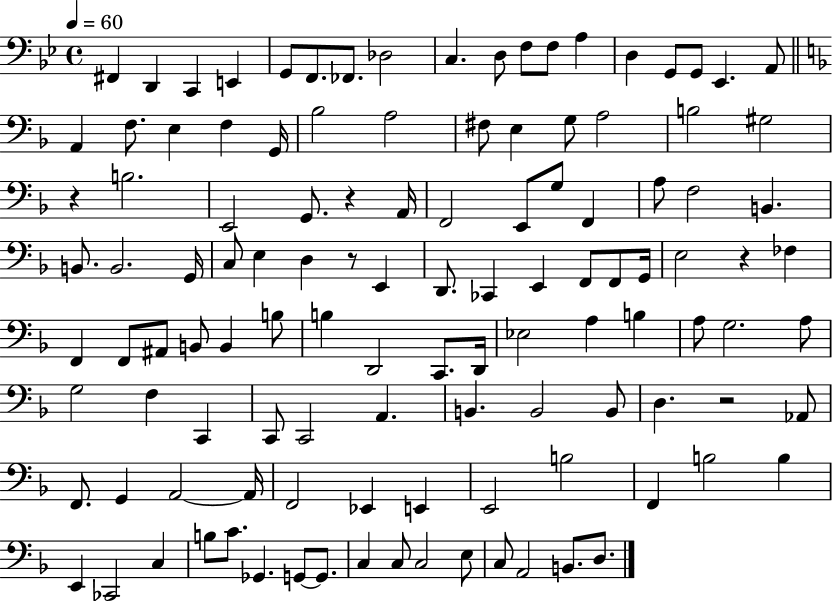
X:1
T:
M:C
L:1/8
Q:1/4=60
K:Bb clef=bass
^F,,2 D,,2 C,,2 =E,,2 | G,, F,,3/2 _F,,3/2 _D,4 | C,3 D, F, F, A,2 | D,2 G,, G,, E,,3 A,, ||
K:F clef=bass
A,,2 F,3/2 E,2 F,2 G,,/2 | B,4 A,4 | ^F, E,2 G, A,4 | =B,4 ^G,4 |
z2 =B,6 | E,,4 G,,3/2 z2 A,,/2 | F,,4 E,, G, F,,2 | A, F,4 =B,,3 |
=B,,3/2 =B,,6 G,,/2 | C, E,2 D,2 z E,,2 | D,,3/2 _C,,2 E,,2 F,, F,, G,,/2 | E,4 z2 _F,2 |
F,,2 F,, ^A,, =B,, =B,,2 =B, | =B,2 D,,4 C,,3/2 D,,/2 | _E,4 A,2 =B,2 | A, G,6 A, |
G,4 F,2 C,,2 | C,, C,,4 A,,3 | =B,,3 =B,,4 =B,, | D,3 z4 _A,, |
F,,3/2 G,,2 A,,4- A,,/2 | F,,4 _E,,2 =E,,2 | E,,4 =B,4 | F,,2 =B,4 =B,2 |
E,,2 _C,,4 =C,2 | =B, C3/2 _G,,3 =G,,- =G,,3/2 | C,2 C, C,4 E, | C, A,,4 =B,,3/2 D,3/2 |]